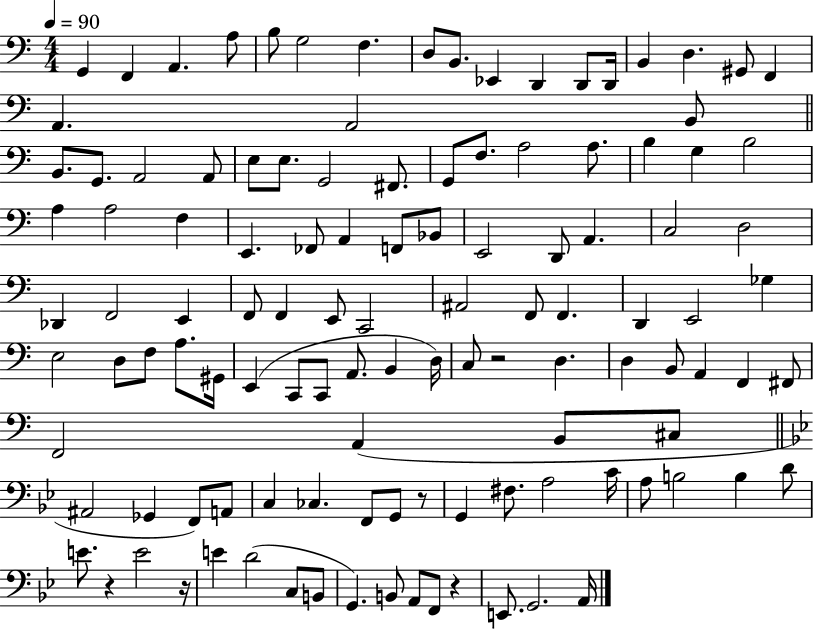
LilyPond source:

{
  \clef bass
  \numericTimeSignature
  \time 4/4
  \key c \major
  \tempo 4 = 90
  g,4 f,4 a,4. a8 | b8 g2 f4. | d8 b,8. ees,4 d,4 d,8 d,16 | b,4 d4. gis,8 f,4 | \break a,4. a,2 b,8 | \bar "||" \break \key c \major b,8. g,8. a,2 a,8 | e8 e8. g,2 fis,8. | g,8 f8. a2 a8. | b4 g4 b2 | \break a4 a2 f4 | e,4. fes,8 a,4 f,8 bes,8 | e,2 d,8 a,4. | c2 d2 | \break des,4 f,2 e,4 | f,8 f,4 e,8 c,2 | ais,2 f,8 f,4. | d,4 e,2 ges4 | \break e2 d8 f8 a8. gis,16 | e,4( c,8 c,8 a,8. b,4 d16) | c8 r2 d4. | d4 b,8 a,4 f,4 fis,8 | \break f,2 a,4( b,8 cis8 | \bar "||" \break \key bes \major ais,2 ges,4 f,8) a,8 | c4 ces4. f,8 g,8 r8 | g,4 fis8. a2 c'16 | a8 b2 b4 d'8 | \break e'8. r4 e'2 r16 | e'4 d'2( c8 b,8 | g,4.) b,8 a,8 f,8 r4 | e,8. g,2. a,16 | \break \bar "|."
}